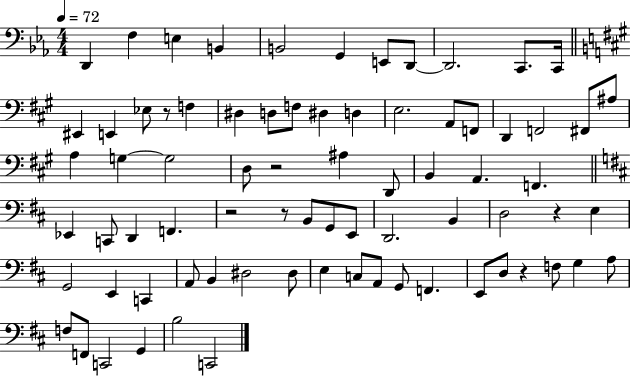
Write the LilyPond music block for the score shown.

{
  \clef bass
  \numericTimeSignature
  \time 4/4
  \key ees \major
  \tempo 4 = 72
  d,4 f4 e4 b,4 | b,2 g,4 e,8 d,8~ | d,2. c,8. c,16 | \bar "||" \break \key a \major eis,4 e,4 ees8 r8 f4 | dis4 d8 f8 dis4 d4 | e2. a,8 f,8 | d,4 f,2 fis,8 ais8 | \break a4 g4~ g2 | d8 r2 ais4 d,8 | b,4 a,4. f,4. | \bar "||" \break \key b \minor ees,4 c,8 d,4 f,4. | r2 r8 b,8 g,8 e,8 | d,2. b,4 | d2 r4 e4 | \break g,2 e,4 c,4 | a,8 b,4 dis2 dis8 | e4 c8 a,8 g,8 f,4. | e,8 d8 r4 f8 g4 a8 | \break f8 f,8 c,2 g,4 | b2 c,2 | \bar "|."
}